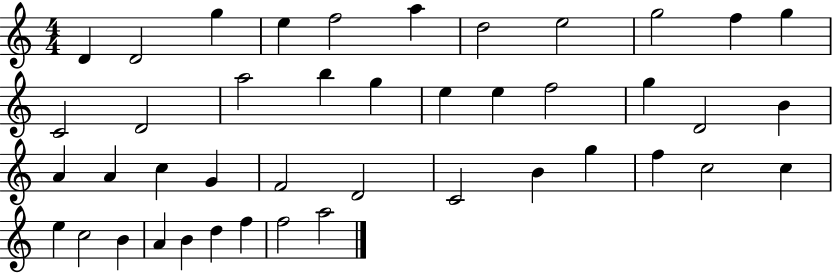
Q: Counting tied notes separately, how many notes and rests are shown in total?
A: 43